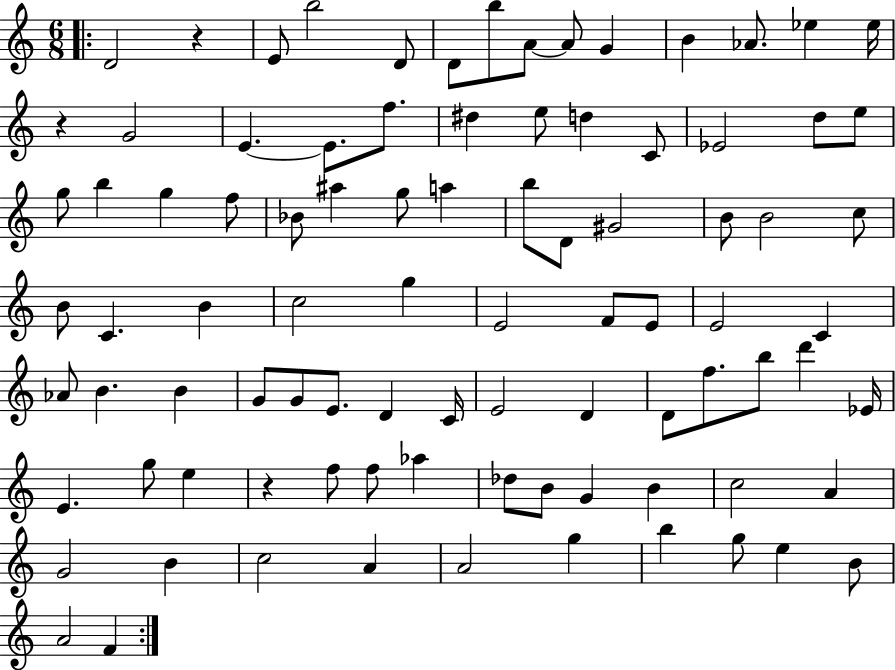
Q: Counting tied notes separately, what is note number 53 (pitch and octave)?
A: G4